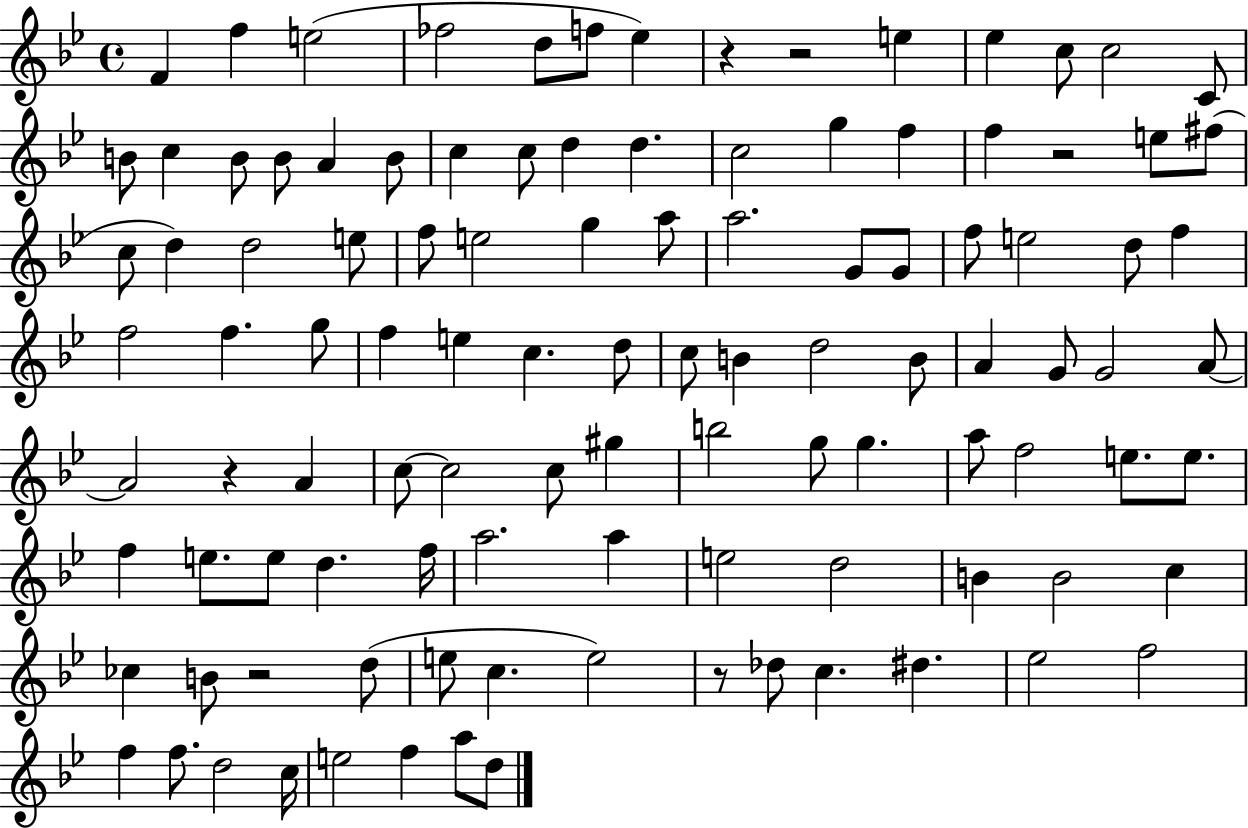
F4/q F5/q E5/h Fb5/h D5/e F5/e Eb5/q R/q R/h E5/q Eb5/q C5/e C5/h C4/e B4/e C5/q B4/e B4/e A4/q B4/e C5/q C5/e D5/q D5/q. C5/h G5/q F5/q F5/q R/h E5/e F#5/e C5/e D5/q D5/h E5/e F5/e E5/h G5/q A5/e A5/h. G4/e G4/e F5/e E5/h D5/e F5/q F5/h F5/q. G5/e F5/q E5/q C5/q. D5/e C5/e B4/q D5/h B4/e A4/q G4/e G4/h A4/e A4/h R/q A4/q C5/e C5/h C5/e G#5/q B5/h G5/e G5/q. A5/e F5/h E5/e. E5/e. F5/q E5/e. E5/e D5/q. F5/s A5/h. A5/q E5/h D5/h B4/q B4/h C5/q Cb5/q B4/e R/h D5/e E5/e C5/q. E5/h R/e Db5/e C5/q. D#5/q. Eb5/h F5/h F5/q F5/e. D5/h C5/s E5/h F5/q A5/e D5/e